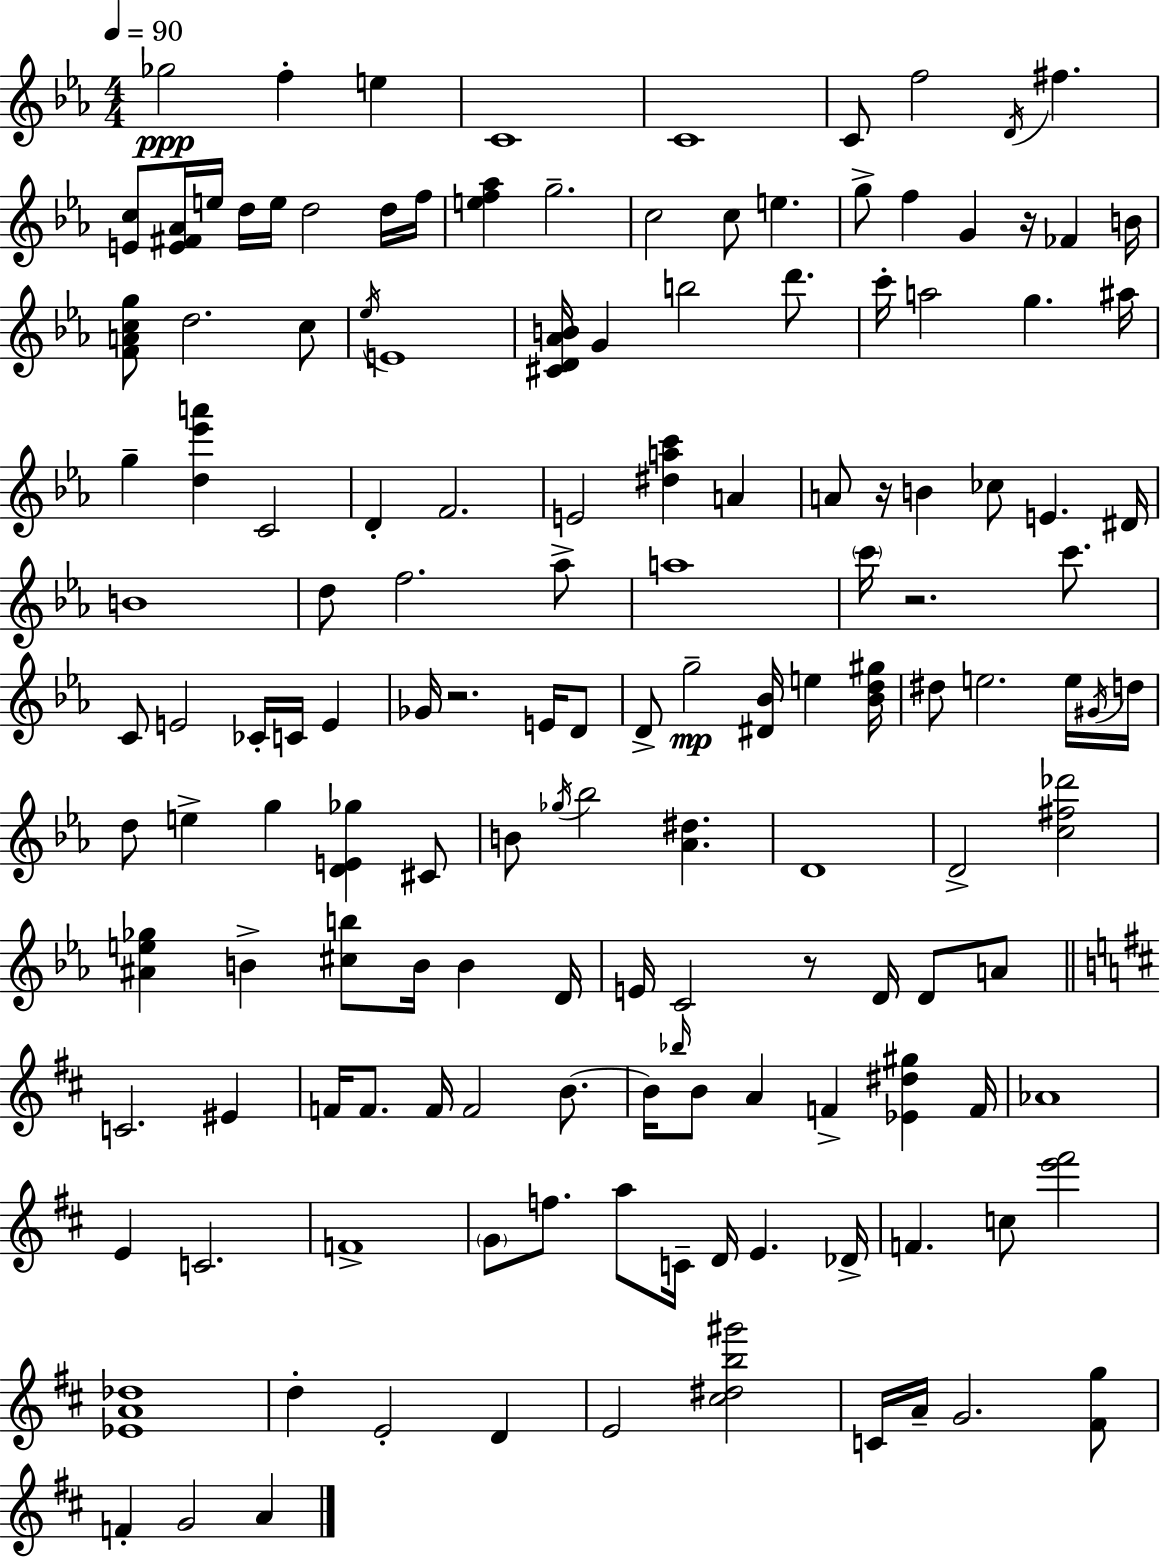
X:1
T:
M:4/4
L:1/8
Q:1/4=90
K:Cm
!ppp!_g4 .f2 =e2 | C8 | C8 | C f4 {/D/2} ^f3 |
[=Ec] [=E^FA]/2 =e/2 d/2 =e/2 d4 d/2 =f/2 | [=efa]2 !tenuto!g6 | c4 c =e3 | !accent!g f2 G2 z/2 _F2 =B/2 |
[F=Acg] d6 c | {/e/2} =E8 | [^CDA=B]/2 G2 =b4 d'3/2 | .c'/2 =a4 g3 ^a/2 |
!tenuto!g2 [de'=a']2 C4 | .D2 F6 | =E4 [^d=ac']2 =A2 | =A z/2 =B2 _c =E3 ^D/2 |
=B8 | d f6 !accent!a | =a8 | c'/2 z6 c'3/2 |
C =E4 ._C/2 =C/2 =E2 | _G/2 z6 =E/2 D | !accent!D !mp!!tenuto!g4 [^DB]/2 =e2 [B=d^g]/2 | ^d =e6 =e/2 {/^G/2} =d/2 |
d !accent!=e2 g2 [D=E_g]2 ^C | =B {/_g/2} _b4 [A^d]3 | D8 | !accent!D4 [c^f_d']4 |
[^A=e_g]2 !accent!=B2 [^c=b] =B/2 =B2 D/2 | =E/2 C4 z D/2 D =A ||
K:D
=C6 ^E2 | =F/2 =F3/2 =F/2 =F4 B3/2- | B/2 {_b/2} =B A2 !accent!=F2 [_E^d^g]2 =F/2 | _A8 |
E2 =C6 | !accent!=F8 | G =f3/2 a !tenuto!=C/2 D/2 E3 !accent!_D/2 | =F3 =c [e'^f']4 |
[_EA_d]8 | .d2 .E4 D2 | E4 [c^db^g']4 | =C/2 !tenuto!A/2 G6 [Fg] |
.=F2 G4 A2 |]